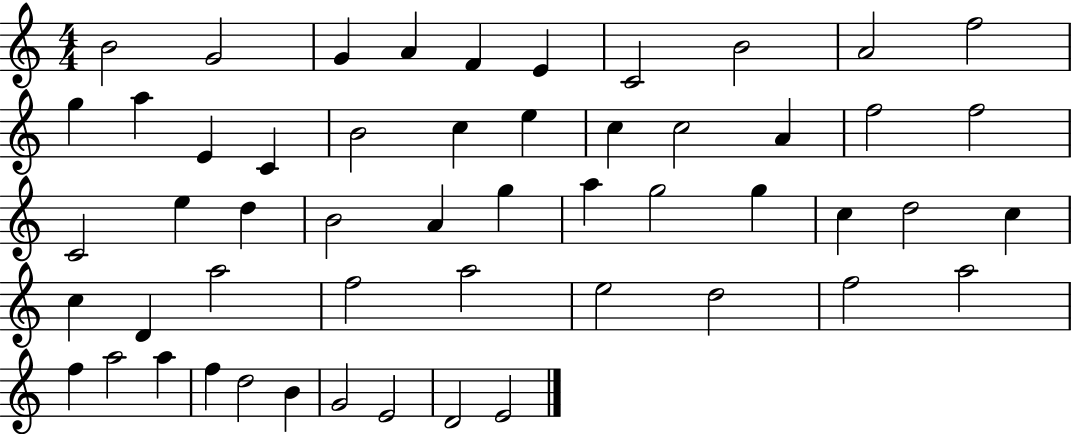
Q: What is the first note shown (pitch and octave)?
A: B4